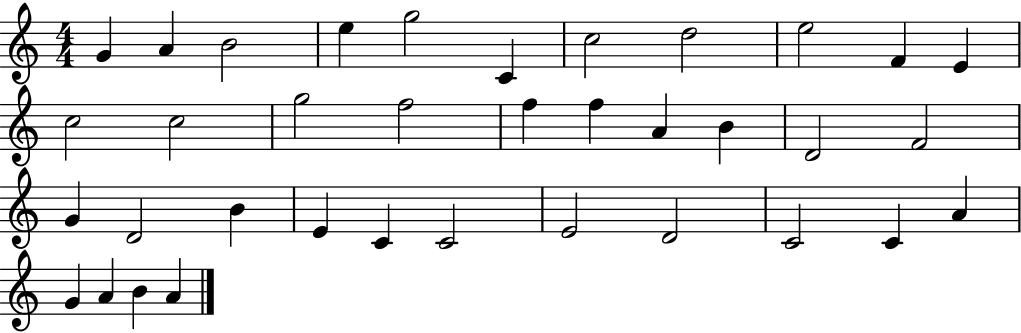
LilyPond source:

{
  \clef treble
  \numericTimeSignature
  \time 4/4
  \key c \major
  g'4 a'4 b'2 | e''4 g''2 c'4 | c''2 d''2 | e''2 f'4 e'4 | \break c''2 c''2 | g''2 f''2 | f''4 f''4 a'4 b'4 | d'2 f'2 | \break g'4 d'2 b'4 | e'4 c'4 c'2 | e'2 d'2 | c'2 c'4 a'4 | \break g'4 a'4 b'4 a'4 | \bar "|."
}